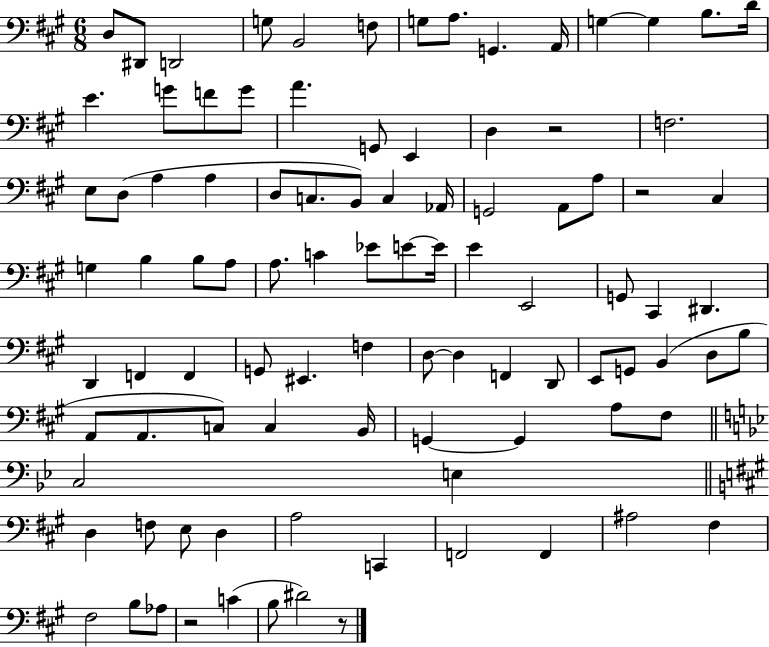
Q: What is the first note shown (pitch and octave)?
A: D3